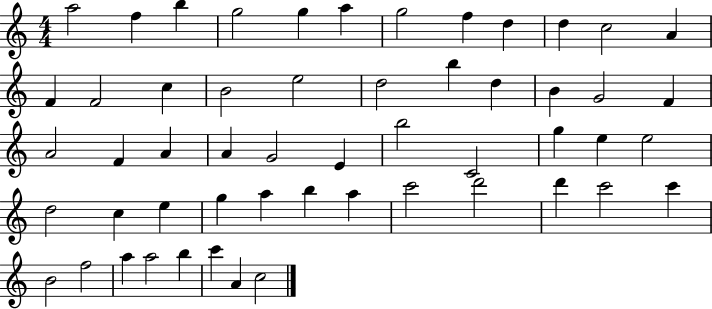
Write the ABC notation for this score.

X:1
T:
M:4/4
L:1/8
K:C
a4 f2 b2 | g4 g2 a2 | g4 f2 d2 | d2 c4 A2 |
F2 F4 c2 | B4 e4 | d4 b2 d2 | B2 G4 F2 |
A4 F2 A2 | A2 G4 E2 | b4 C4 | g2 e2 e4 |
d4 c2 e2 | g2 a2 b2 a2 | c'4 d'4 | d'2 c'4 c'2 |
B4 f4 | a2 a4 b2 | c'2 A2 c4 |]